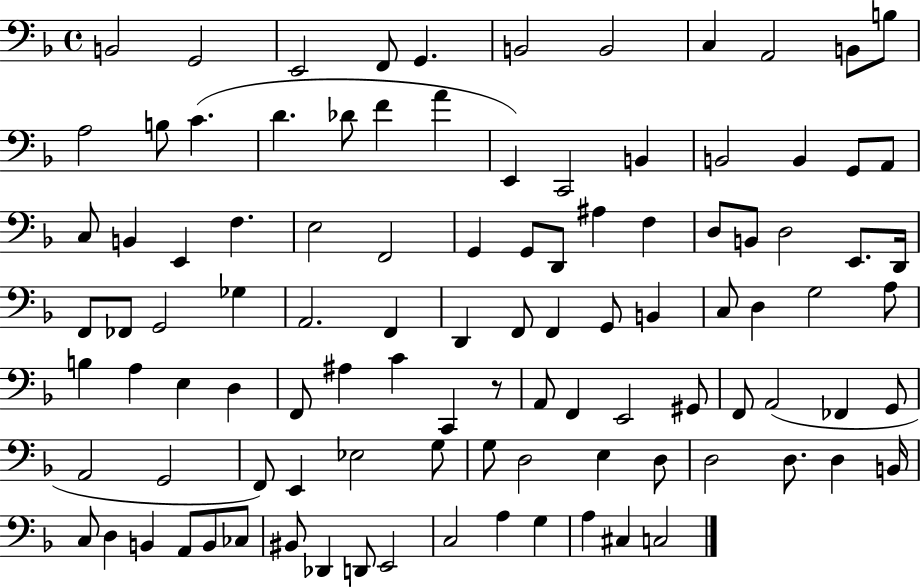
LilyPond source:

{
  \clef bass
  \time 4/4
  \defaultTimeSignature
  \key f \major
  b,2 g,2 | e,2 f,8 g,4. | b,2 b,2 | c4 a,2 b,8 b8 | \break a2 b8 c'4.( | d'4. des'8 f'4 a'4 | e,4) c,2 b,4 | b,2 b,4 g,8 a,8 | \break c8 b,4 e,4 f4. | e2 f,2 | g,4 g,8 d,8 ais4 f4 | d8 b,8 d2 e,8. d,16 | \break f,8 fes,8 g,2 ges4 | a,2. f,4 | d,4 f,8 f,4 g,8 b,4 | c8 d4 g2 a8 | \break b4 a4 e4 d4 | f,8 ais4 c'4 c,4 r8 | a,8 f,4 e,2 gis,8 | f,8 a,2( fes,4 g,8 | \break a,2 g,2 | f,8) e,4 ees2 g8 | g8 d2 e4 d8 | d2 d8. d4 b,16 | \break c8 d4 b,4 a,8 b,8 ces8 | bis,8 des,4 d,8 e,2 | c2 a4 g4 | a4 cis4 c2 | \break \bar "|."
}